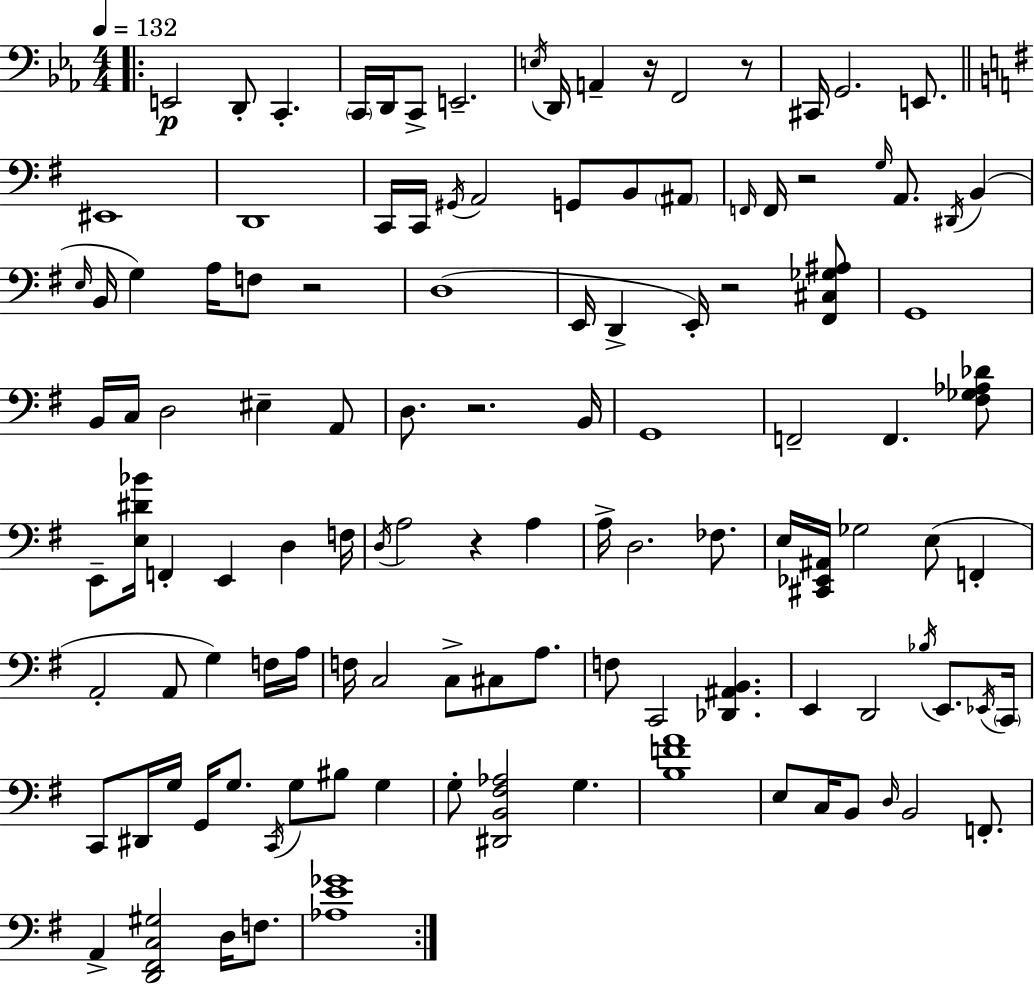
X:1
T:
M:4/4
L:1/8
Q:1/4=132
K:Cm clef=bass
|: !p!=E,,4 .D,, .C,,3 | C,,/2 D,,/2 !accent!C,, !tenuto!=E,,6 | {/=E,/2} D,,/2 !tenuto!=A,,2 z/2 F,,4 z | ^C,,/2 G,,6 =E,,3/2 ||
K:Em clef=bass
^E,,8 | D,,8 | C,,/2 C,,/2 {/^G,,/2} A,,4 =G,, B,, ^A,, | {=F,,/2} =F,,/2 z4 {G,/2} A,,3/2 {/^D,,/2} (B,,2 |
{E,/2} B,,/2 G,2) A,/2 =F, z4 | (D,8 | E,,/2 !accent!D,,2 .E,,/2) z4 [F,,^C,_G,^A,] | G,,8 |
B,,/2 C,/2 D,4 !tenuto!^E,2 A,, | D,3/2 z6 B,,/2 | G,,8 | !tenuto!=F,,4 =F,,3 [^F,_G,_A,_D] |
!tenuto!E,, [E,^D_B]/2 .=F,,2 E,,2 =D,2 =F,/2 | {/D,/2} A,4 z2 A,2 | !accent!A,/2 D,6 _F,3/2 | E,/2 [^C,,_E,,^A,,]/2 _G,4 (=E, .=F,,2 |
.A,,4 A,, G,2) =F,/2 A,/2 | =F,/2 C,4 !accent!C, ^C, A,3/2 | =F, C,,4 [_D,,^A,,B,,]3 | E,,2 D,,4 {/_B,/2} E,,3/2 {/_E,,/2} C,,/2 |
C,, ^D,,/2 G,/2 G,,/2 G,3/2 {/C,,/2} G, ^B, G,2 | .G, [^D,,B,,F,_A,]4 G,3 | [B,=FA]8 | E, C,/2 B,, {D,/2} B,,4 .=F,,3/2 |
!accent!A,,2 [D,,F,,C,^G,]4 D,/2 =F,3/2 | [_A,E_G]8 :|